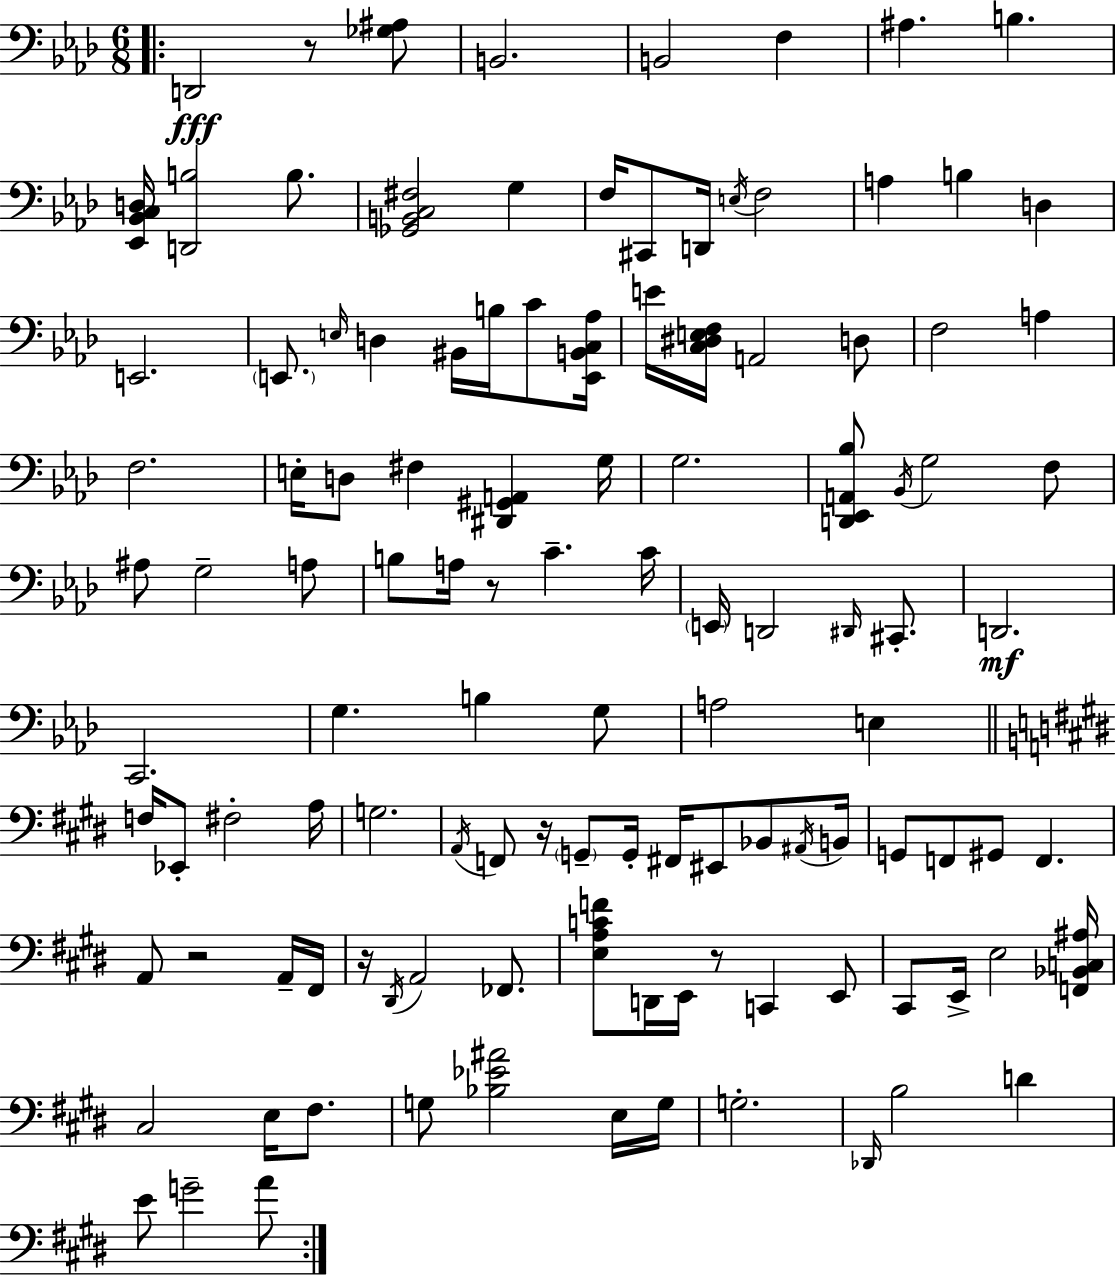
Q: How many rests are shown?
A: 6